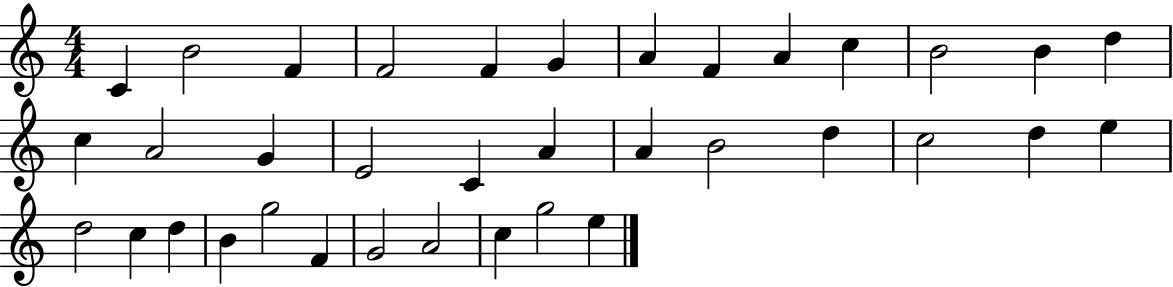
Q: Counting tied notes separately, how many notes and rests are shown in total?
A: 36